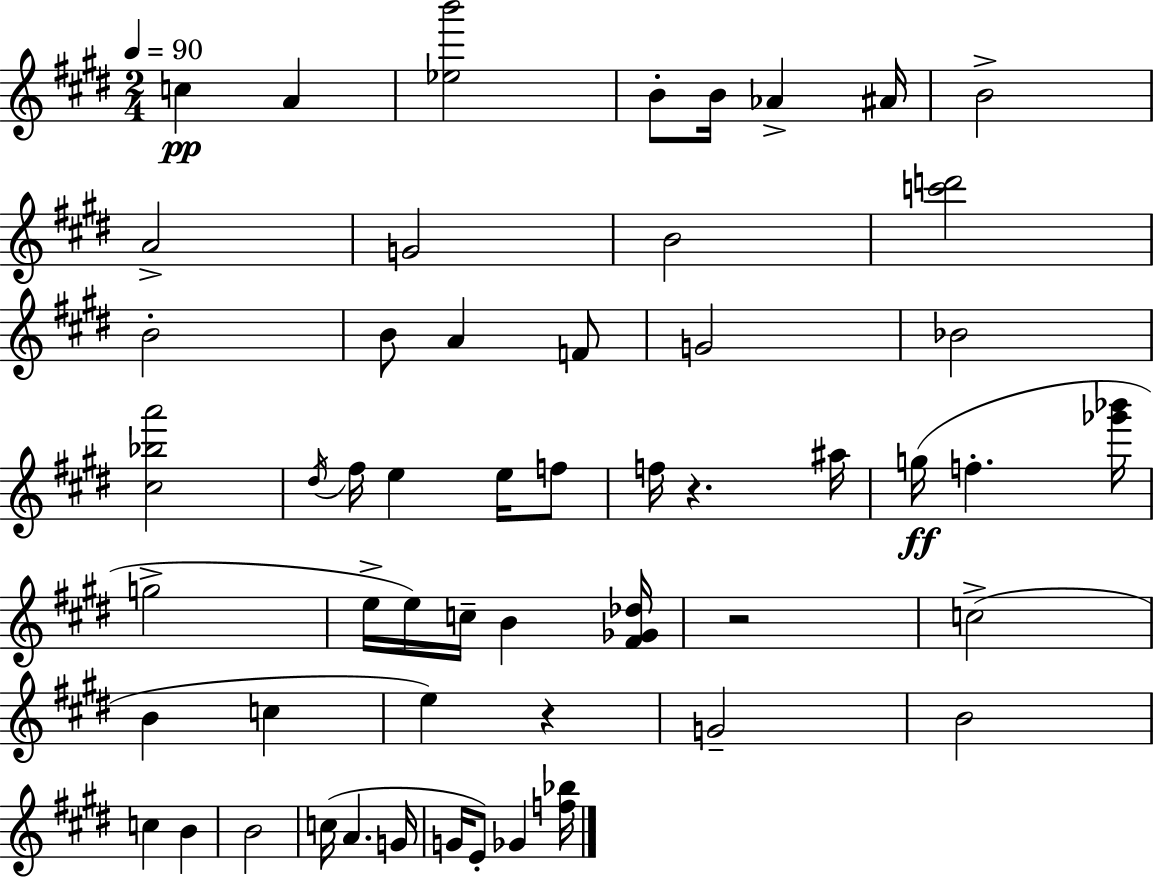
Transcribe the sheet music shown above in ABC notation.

X:1
T:
M:2/4
L:1/8
Q:1/4=90
K:E
!pp!=c2 A2 | [_eb']4 | .B B/2 !accent!_A2 ^A/2 | !accent!B4 |
!accent!A4 | =G4 | B4 | [=c'=d']4 |
.B4 | B A2 =F | =G4 | _B4 |
[c_ba']4 | {/d/2} f/2 e2 e/2 =f | =f/2 z3 ^a/2 | (!ff!=g/2 .=f3 [_g'_b']/2 |
!accent!=g4 | !accent!e/2 e/2) !tenuto!=c/2 B2 [F_G_d]/2 | z4 | (!accent!=c4 |
B2 =c2 | e2) z2 | !tenuto!=G4 | B4 |
=c2 B2 | B4 | (=c/2 A3 =G/2 | =G/2 .E) _G2 [=f_b]/2 |]